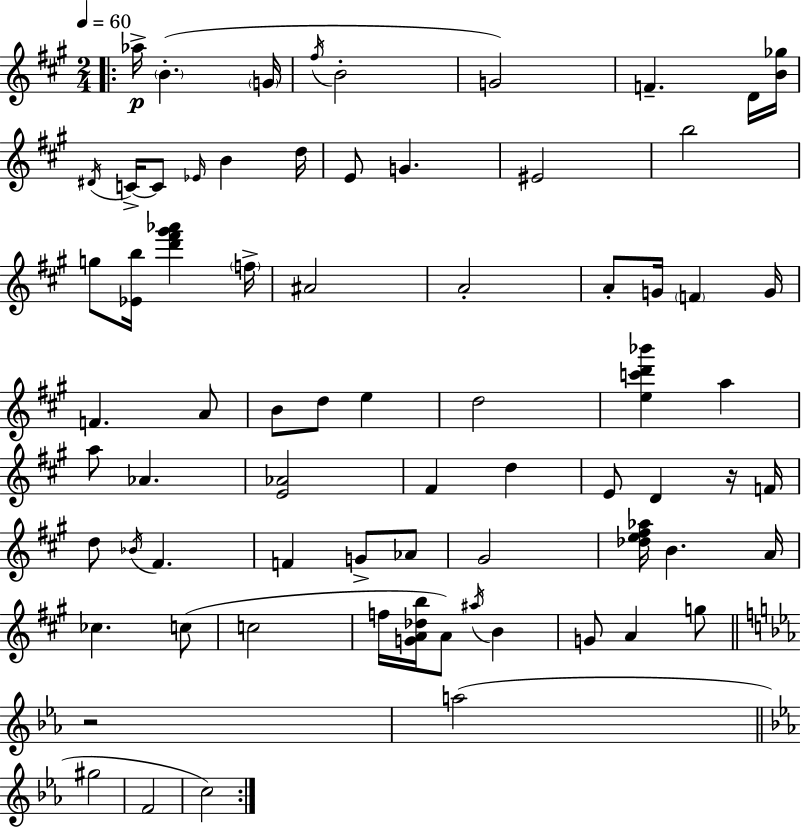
Ab5/s B4/q. G4/s {F#5/s} B4/h G4/h F4/q. D4/s [B4,Gb5]/s {D#4/s} C4/s C4/e {Eb4/s} B4/q D5/s E4/e G4/q. E#4/h B5/h G5/e [Eb4,B5]/s [D6,F#6,G#6,Ab6]/q F5/s A#4/h A4/h A4/e G4/s F4/q G4/s F4/q. A4/e B4/e D5/e E5/q D5/h [E5,C6,D6,Bb6]/q A5/q A5/e Ab4/q. [E4,Ab4]/h F#4/q D5/q E4/e D4/q R/s F4/s D5/e {Bb4/s} F#4/q. F4/q G4/e Ab4/e G#4/h [Db5,E5,F#5,Ab5]/s B4/q. A4/s Cb5/q. C5/e C5/h F5/s [G4,A4,Db5,B5]/s A4/e {A#5/s} B4/q G4/e A4/q G5/e R/h A5/h G#5/h F4/h C5/h